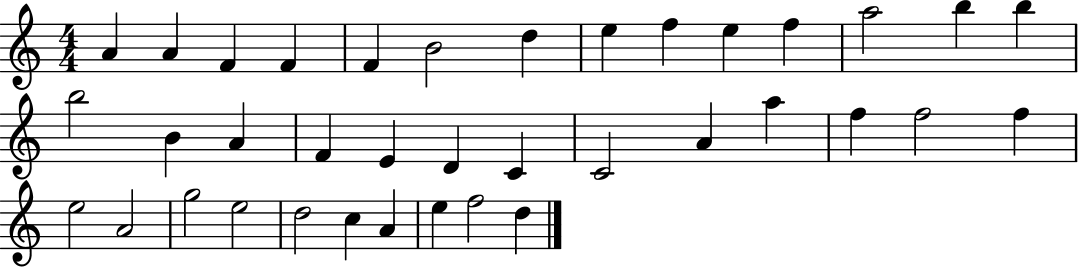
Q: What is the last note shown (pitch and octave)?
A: D5